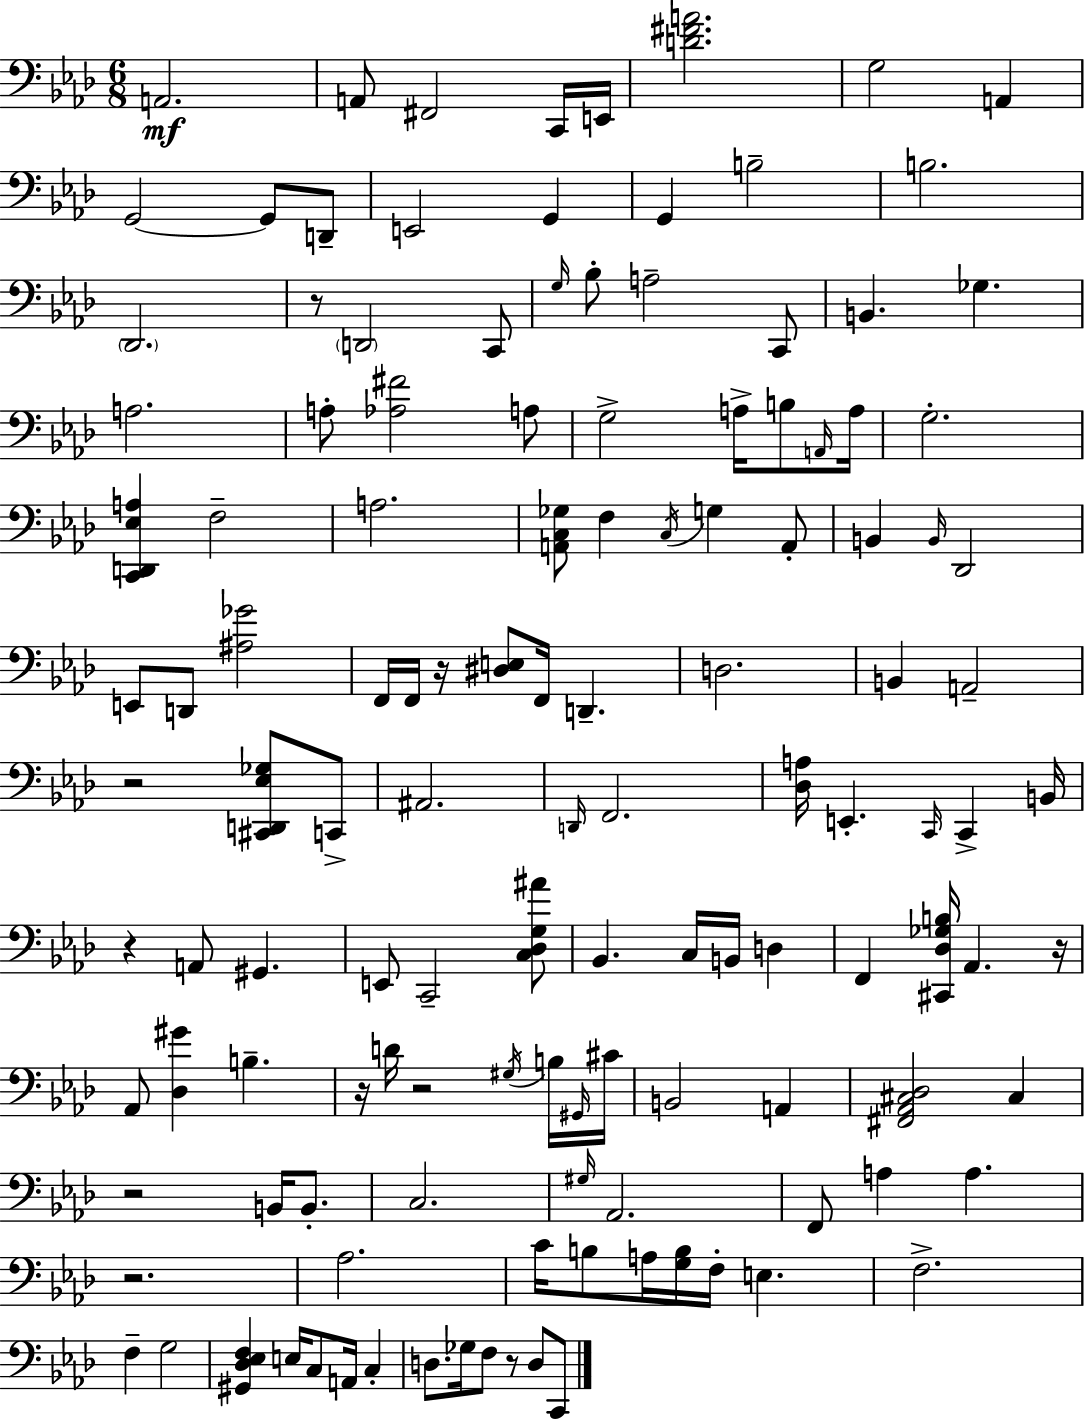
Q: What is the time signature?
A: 6/8